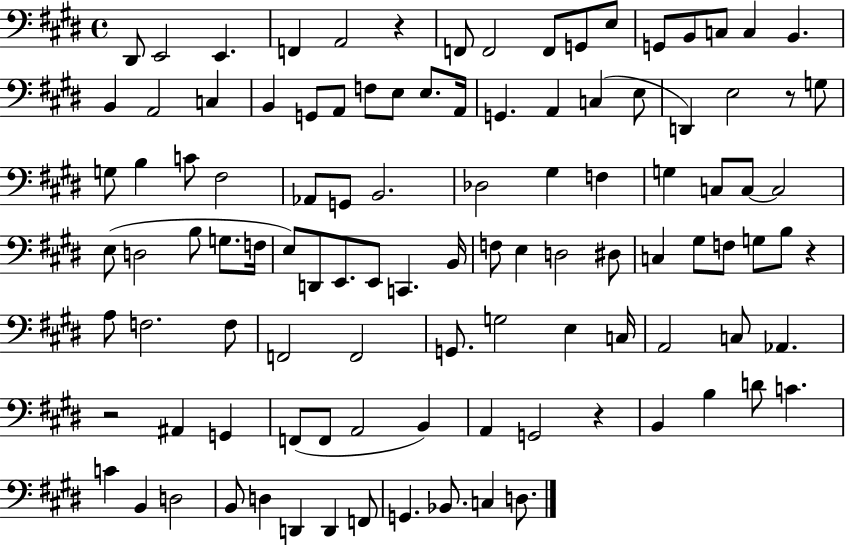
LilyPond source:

{
  \clef bass
  \time 4/4
  \defaultTimeSignature
  \key e \major
  dis,8 e,2 e,4. | f,4 a,2 r4 | f,8 f,2 f,8 g,8 e8 | g,8 b,8 c8 c4 b,4. | \break b,4 a,2 c4 | b,4 g,8 a,8 f8 e8 e8. a,16 | g,4. a,4 c4( e8 | d,4) e2 r8 g8 | \break g8 b4 c'8 fis2 | aes,8 g,8 b,2. | des2 gis4 f4 | g4 c8 c8~ c2 | \break e8( d2 b8 g8. f16 | e8) d,8 e,8. e,8 c,4. b,16 | f8 e4 d2 dis8 | c4 gis8 f8 g8 b8 r4 | \break a8 f2. f8 | f,2 f,2 | g,8. g2 e4 c16 | a,2 c8 aes,4. | \break r2 ais,4 g,4 | f,8( f,8 a,2 b,4) | a,4 g,2 r4 | b,4 b4 d'8 c'4. | \break c'4 b,4 d2 | b,8 d4 d,4 d,4 f,8 | g,4. bes,8. c4 d8. | \bar "|."
}